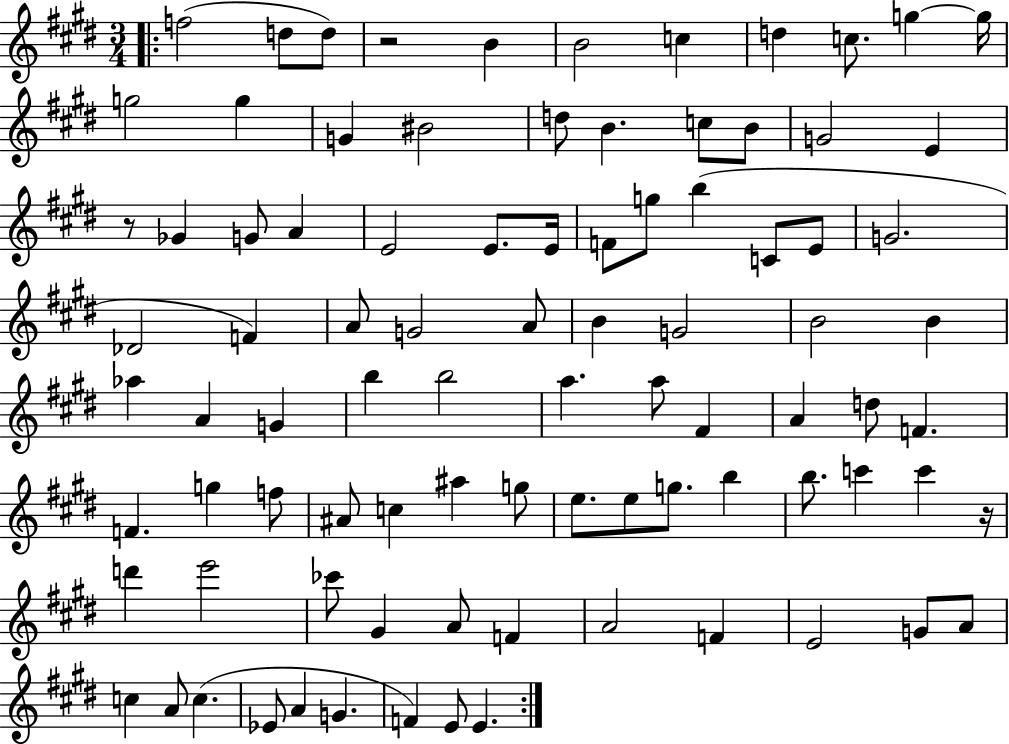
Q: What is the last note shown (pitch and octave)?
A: E4